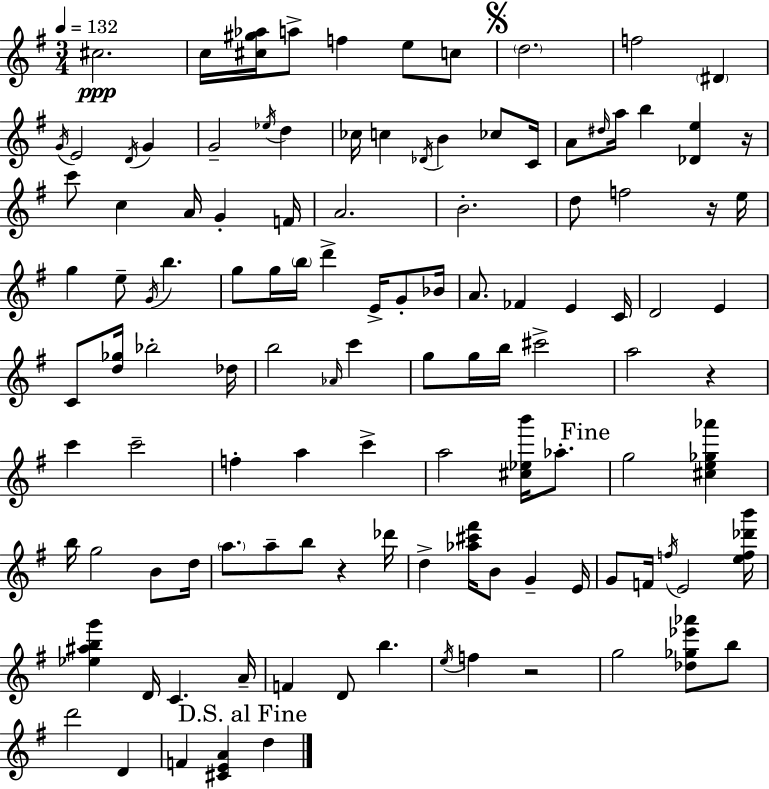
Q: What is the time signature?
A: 3/4